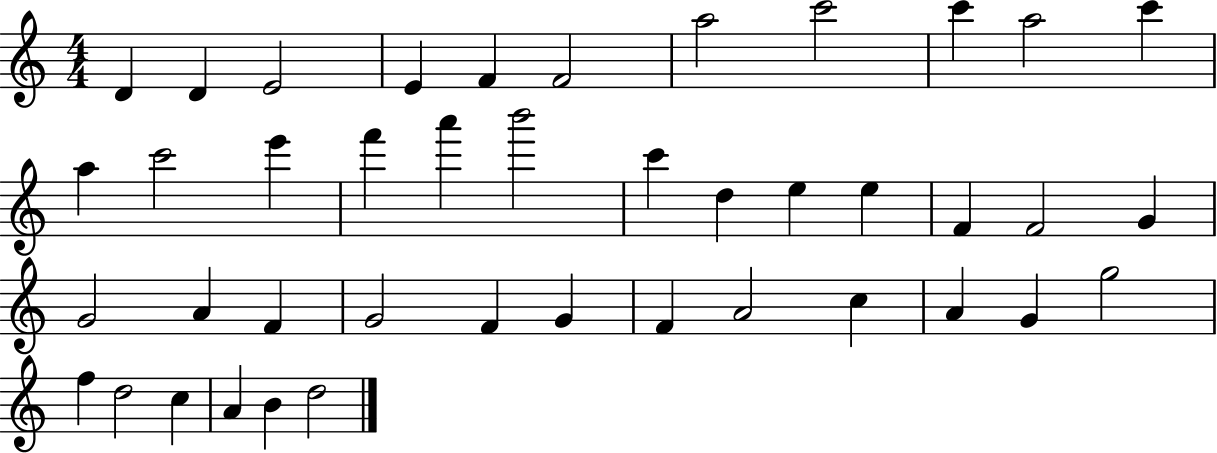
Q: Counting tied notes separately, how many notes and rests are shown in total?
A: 42